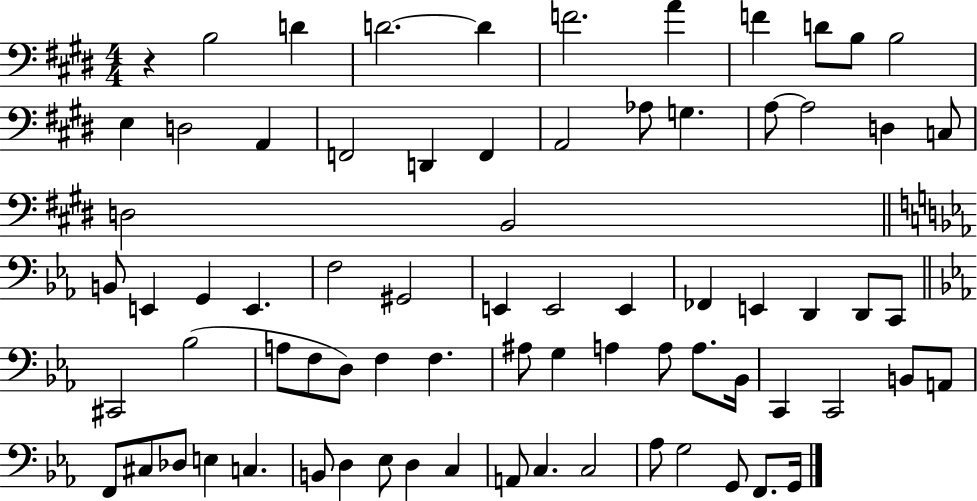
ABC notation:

X:1
T:
M:4/4
L:1/8
K:E clef=bass
z2 B,4 =D2 | =D6- =D2 | =F6 A2 | =F2 =D B, B,4 |
E,2 =D,4 A,,2 | =F,,4 =D,,2 =F,,2 | A,,4 _A, =G,3 | A,- A,4 =D,2 =C, |
=D,4 B,,4 ||
K:Eb clef=bass
=B,, =E,,2 G,,2 =E,,3 | F,4 ^G,,4 | =E,,2 =E,,4 =E,,2 | _F,,2 =E,,2 D,,2 D,, C,, ||
K:Eb clef=bass
^C,,4 (B,4 | =A, F, D,) F,2 F,3 | ^A, G,2 =A,2 =A, =A,3/2 B,,/2 | C,,2 C,,4 =B,, =A,, |
F,, ^C, _D, =E,2 =C,3 | =B,, D,2 E, D,2 C,2 | =A,, C,3 C,4 | A, G,4 G,, F,,3/2 G,,/2 |]